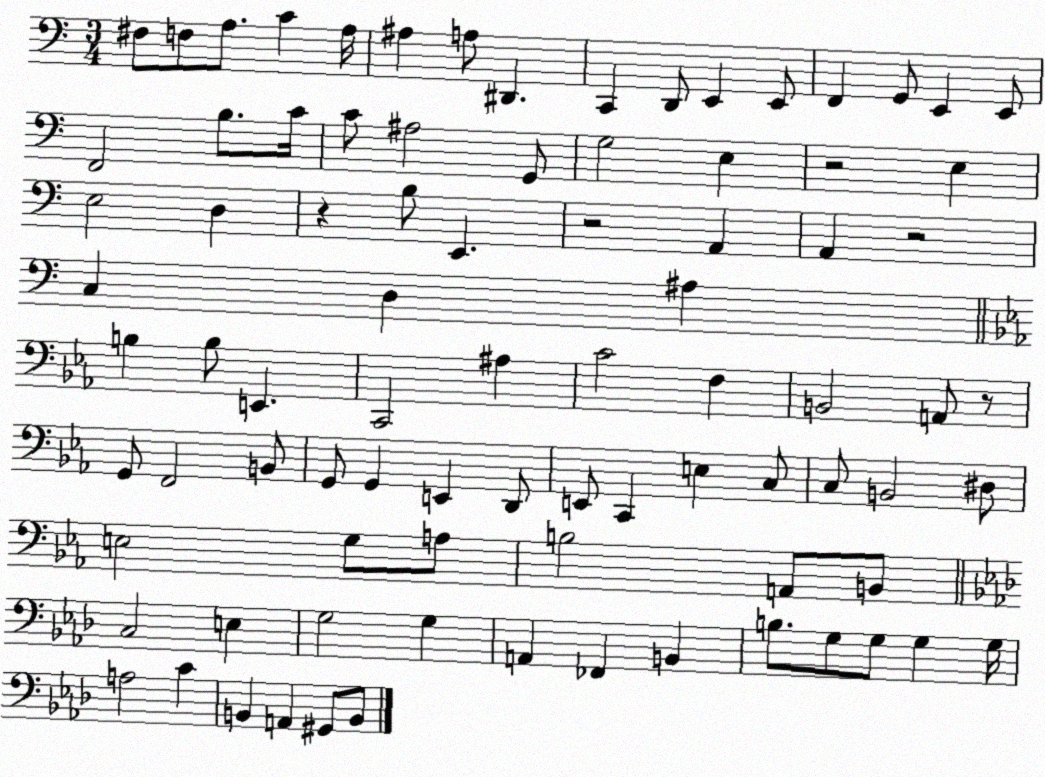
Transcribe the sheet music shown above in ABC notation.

X:1
T:
M:3/4
L:1/8
K:C clef=bass
^F, =F, A,3/2 C2 A,/2 | ^A,2 =A, ^D,,3 | C,,2 D,, E,,2 E,, | F,,2 G,, E,,2 E,, |
F,,4 B,3/2 C/2 | C ^A,4 G,, | G,4 E,2 | z4 E,2 |
E,4 D,2 | z2 B, E,,3 | z4 A,,2 | A,,2 z4 |
C,2 D,2 ^A,2 ||
K:Cm clef=bass
=B,2 =B, =E,,3 | C,,4 ^A,2 | C4 F,2 | =B,,4 =A,, z |
G,, F,,4 =B,, | G,, G,,2 =E,,2 D,, | =E,, C,,2 =E,2 C, | C, =B,,4 ^D, |
=E,4 G, =A, | =B,4 =A,, =B,, ||
K:Fm clef=bass
C,4 =E,2 | G,4 G,2 | =A,,2 _F,,2 =B,,2 | =B,3/2 G, G, G,2 G,/2 |
=A,4 C2 | =B,,2 =A,,2 ^G,, =B,, |]